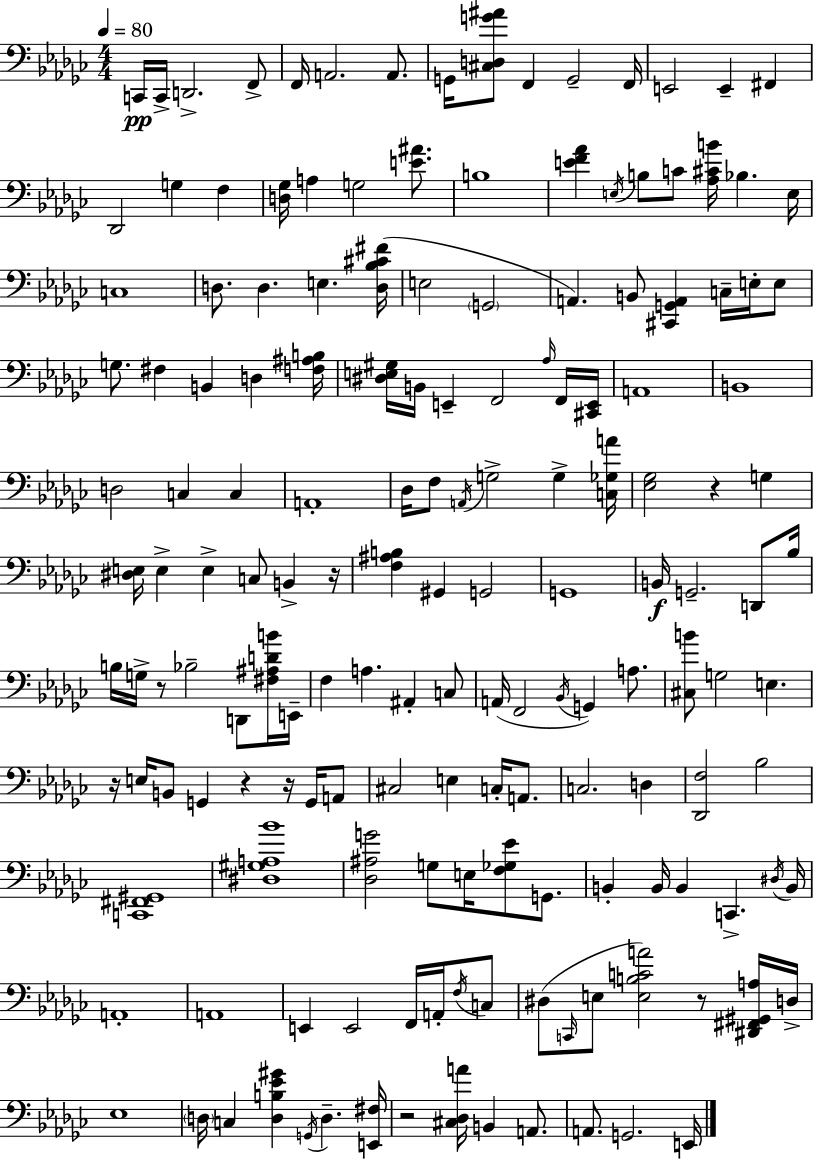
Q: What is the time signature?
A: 4/4